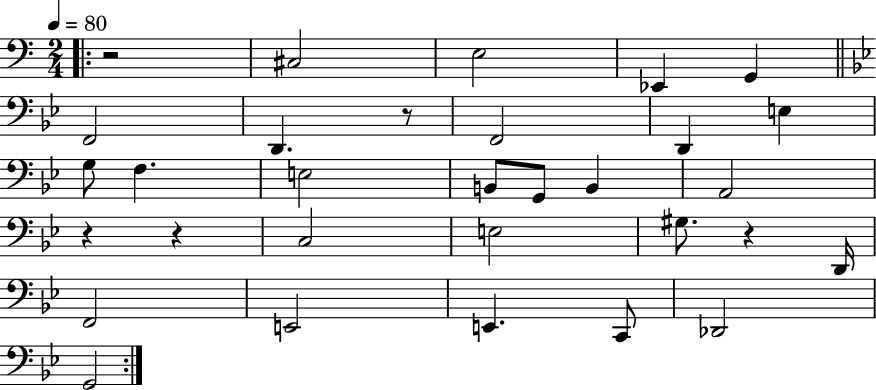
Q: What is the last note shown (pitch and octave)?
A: G2